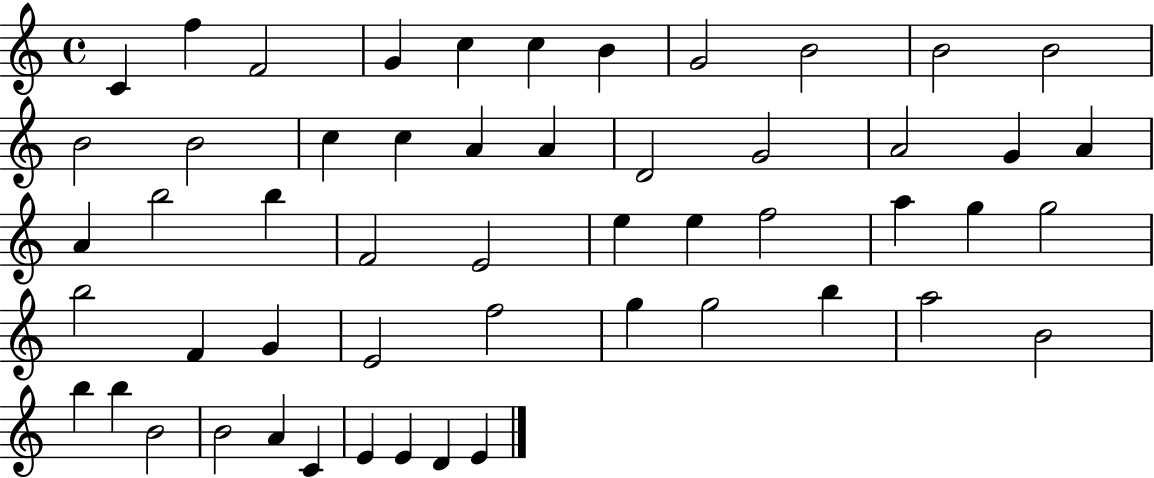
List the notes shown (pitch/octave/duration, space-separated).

C4/q F5/q F4/h G4/q C5/q C5/q B4/q G4/h B4/h B4/h B4/h B4/h B4/h C5/q C5/q A4/q A4/q D4/h G4/h A4/h G4/q A4/q A4/q B5/h B5/q F4/h E4/h E5/q E5/q F5/h A5/q G5/q G5/h B5/h F4/q G4/q E4/h F5/h G5/q G5/h B5/q A5/h B4/h B5/q B5/q B4/h B4/h A4/q C4/q E4/q E4/q D4/q E4/q